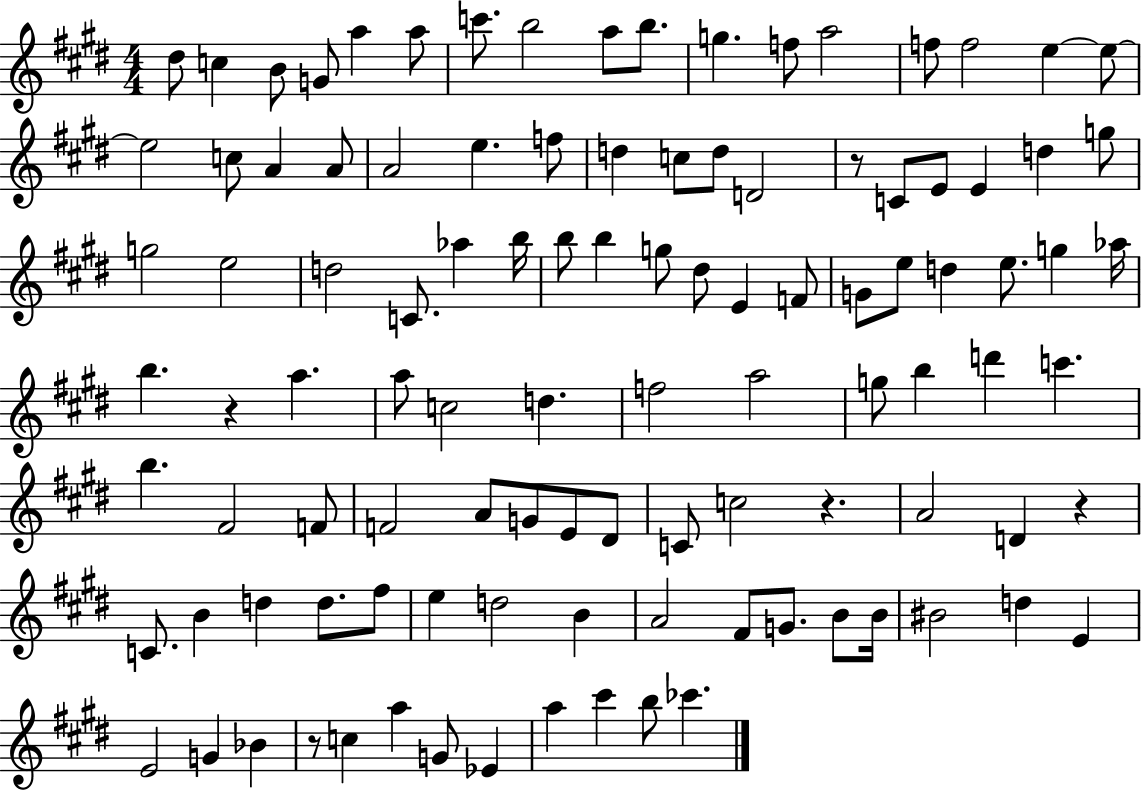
{
  \clef treble
  \numericTimeSignature
  \time 4/4
  \key e \major
  dis''8 c''4 b'8 g'8 a''4 a''8 | c'''8. b''2 a''8 b''8. | g''4. f''8 a''2 | f''8 f''2 e''4~ e''8~ | \break e''2 c''8 a'4 a'8 | a'2 e''4. f''8 | d''4 c''8 d''8 d'2 | r8 c'8 e'8 e'4 d''4 g''8 | \break g''2 e''2 | d''2 c'8. aes''4 b''16 | b''8 b''4 g''8 dis''8 e'4 f'8 | g'8 e''8 d''4 e''8. g''4 aes''16 | \break b''4. r4 a''4. | a''8 c''2 d''4. | f''2 a''2 | g''8 b''4 d'''4 c'''4. | \break b''4. fis'2 f'8 | f'2 a'8 g'8 e'8 dis'8 | c'8 c''2 r4. | a'2 d'4 r4 | \break c'8. b'4 d''4 d''8. fis''8 | e''4 d''2 b'4 | a'2 fis'8 g'8. b'8 b'16 | bis'2 d''4 e'4 | \break e'2 g'4 bes'4 | r8 c''4 a''4 g'8 ees'4 | a''4 cis'''4 b''8 ces'''4. | \bar "|."
}